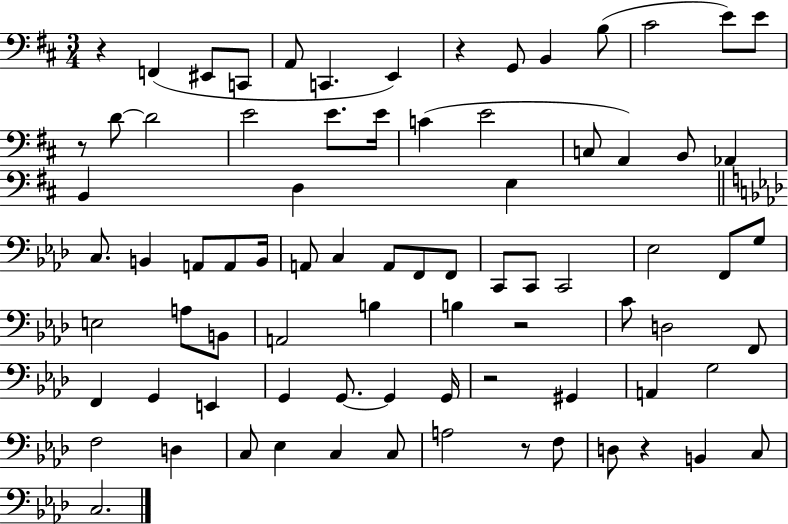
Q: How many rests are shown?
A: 7